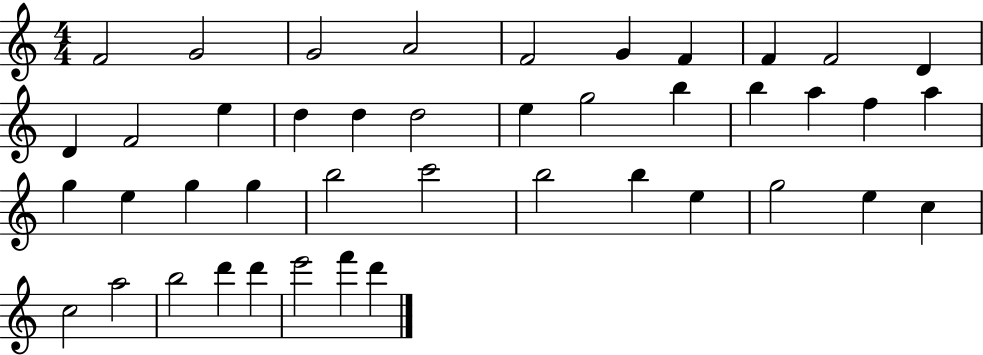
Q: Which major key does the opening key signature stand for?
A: C major